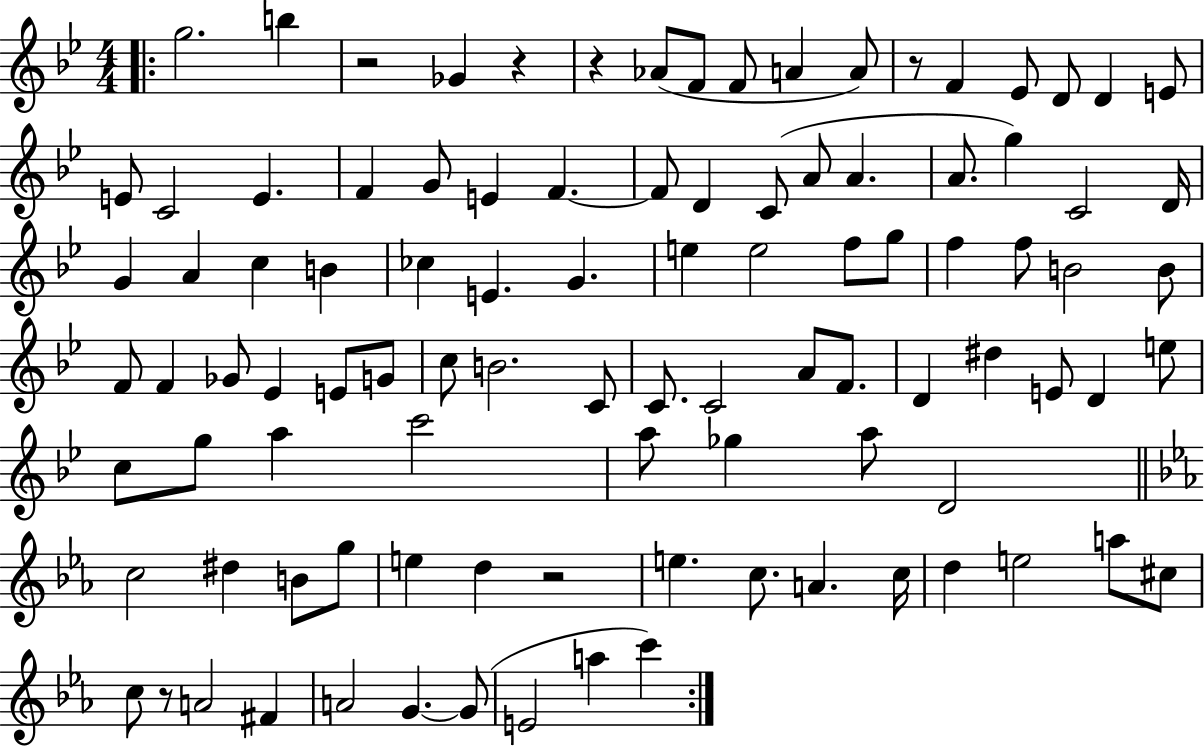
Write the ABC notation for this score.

X:1
T:
M:4/4
L:1/8
K:Bb
|: g6 =b2 | z4 _G2 z2 | z2 (_A F F =A2 =A) | z F2 E D D2 =E |
=E C4 =E3 | F2 G =E2 F3- | F D2 (C A A3 | A3/2 g2) C4 D/2 |
G2 A2 c2 =B2 | _c2 =E3 G3 | =e2 =e4 f g | f2 f =B4 =B |
F F2 _G E2 =E =G | c =B6 C | C3/2 C4 A F3/2 | D2 ^d2 =E =D2 =e |
c g a2 c'4 | a _g2 a D4 ||
K:Cm
c4 ^d2 =B g | =e2 d2 z4 | =e3 c3/2 =A3 c/2 | d2 =e4 =a ^c |
c z =A4 ^F2 | =A4 G3- (G | =E4 =a2 c'2) :|